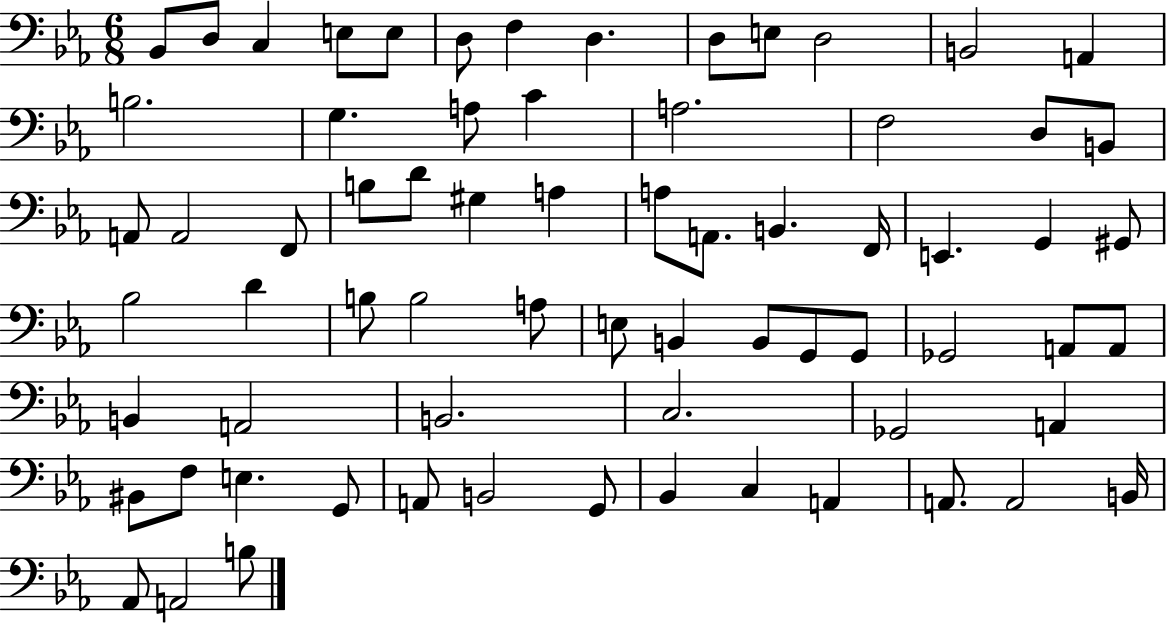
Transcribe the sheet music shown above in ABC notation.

X:1
T:
M:6/8
L:1/8
K:Eb clef=bass
B,, D, C,2 =E, =E, | D, F,2 D,3 | D, =E, D,4 | =B,,4 =A,,2 |
=B,6 | G,3 =A, C2 | =A,6 | F,4 D, =B,, |
=A,, =A,,4 F,, | =B, D ^G,2 =A,2 | =A, =A,,3/2 =B,,3 F,,/2 | =E,,3 G,,2 ^G,, |
B,4 D2 | =B, =B,4 =A, | =E, =B,,2 =B,, G,, G,, | _G,,4 =A,, =A,, |
=B,,2 =A,,4 | =B,,6 | C,6 | _G,,4 =A,,2 |
^B,, F, =E,3 G,, | =A,, =B,,4 G,, | B,,2 C,2 =A,,2 | =A,,3/2 =A,,4 =B,,/2 |
A,, =A,,4 =B, |]